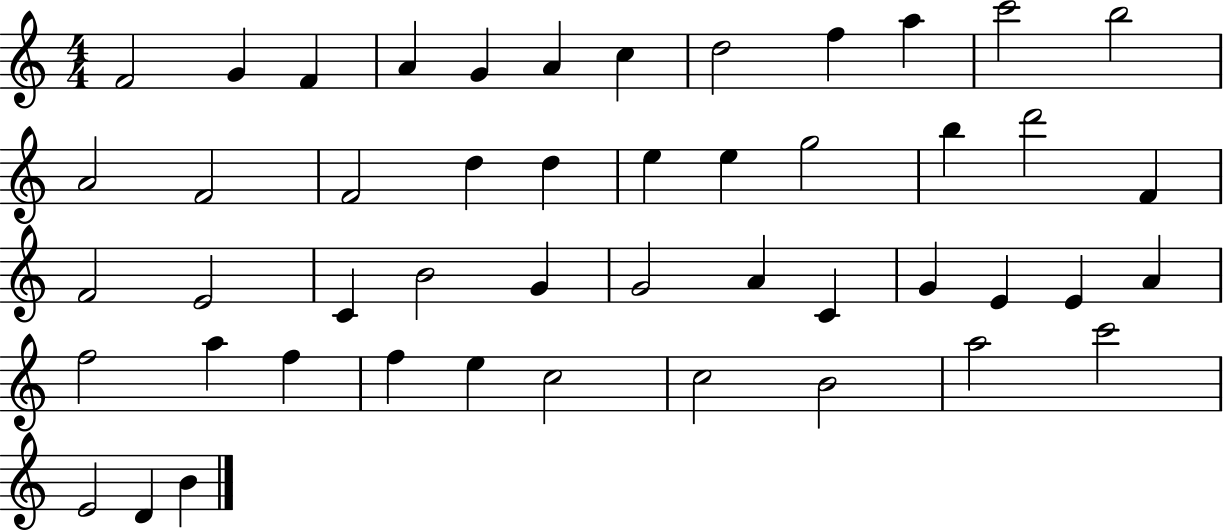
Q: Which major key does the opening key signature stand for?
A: C major